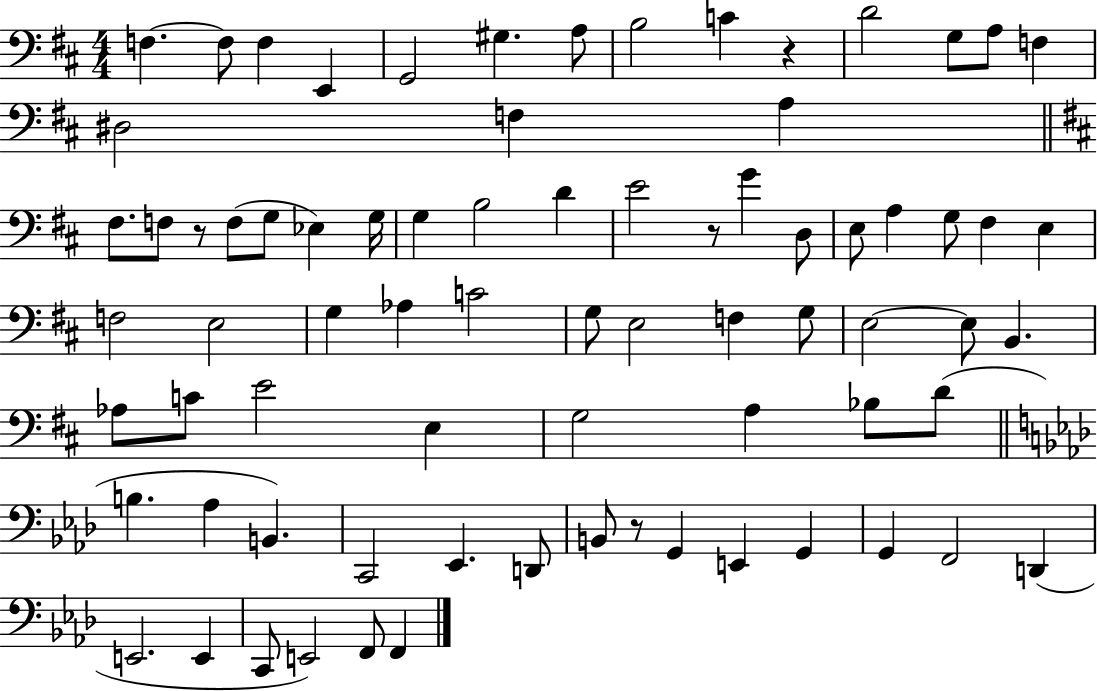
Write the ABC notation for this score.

X:1
T:
M:4/4
L:1/8
K:D clef=bass
=F,3- =F, =F,2 E,,2 | G,,4 ^G,3 A, | B,4 =C2 z2 | D4 G, A, =F,2 |
^D,4 =F,2 A,2 ||
K:D clef=bass
F,3/2 =F, z (=F, G, _E,2) G,/2 | G,2 B,4 D2 | E4 z G2 D, | E, A,2 G, F,2 E,2 |
=F,4 E,4 | G,2 _A,2 =C4 | G, E,4 =F,2 G, | E,4- E, B,,3 |
_A, =C E4 E,2 | G,4 A,2 _B, (D ||
K:Ab clef=bass
=B,3 A,2 =B,,3) | C,,4 E,,3 =D,, | =B,, z G,,2 =E,,2 G,,2 | G,,2 F,,4 (=D,,2 |
=E,,6 =E,,2 | C,, =E,,4) F,, F,,2 |]